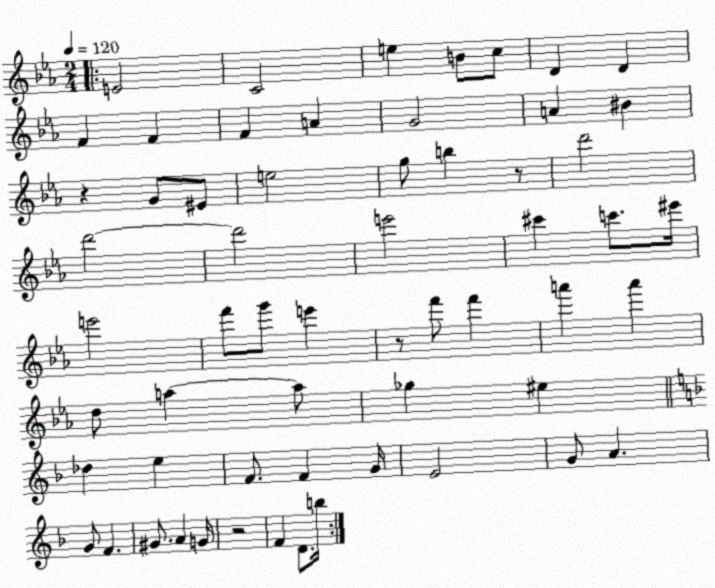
X:1
T:
M:2/4
L:1/8
Q:1/4=120
K:Eb
|: =E4 | C4 | =e2 =B c | D2 D2 |
F2 F2 | F2 =A2 | G4 | =A2 ^B2 |
z2 G ^E | =e4 | g =b2 z | d'4 |
d'4- | d'4 | =e'4 | ^c'2 =c'3/2 ^e'/2 |
=e'4 | f' g' =e'2 | z f' f'2 | =a'2 =a'2 |
d =a2- =a | _g2 ^e2 ||
K:F
_d2 e2 | F3/2 F2 G/2 | E4 | G A3 |
G F3 | ^G3/2 A2 =G/2 | z4 | F2 D3/2 =b/2 :|